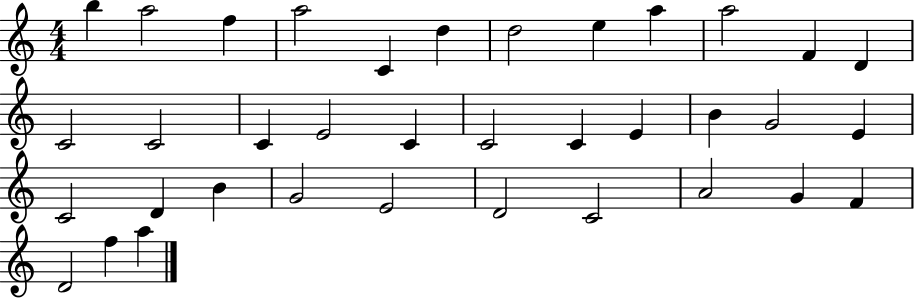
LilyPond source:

{
  \clef treble
  \numericTimeSignature
  \time 4/4
  \key c \major
  b''4 a''2 f''4 | a''2 c'4 d''4 | d''2 e''4 a''4 | a''2 f'4 d'4 | \break c'2 c'2 | c'4 e'2 c'4 | c'2 c'4 e'4 | b'4 g'2 e'4 | \break c'2 d'4 b'4 | g'2 e'2 | d'2 c'2 | a'2 g'4 f'4 | \break d'2 f''4 a''4 | \bar "|."
}